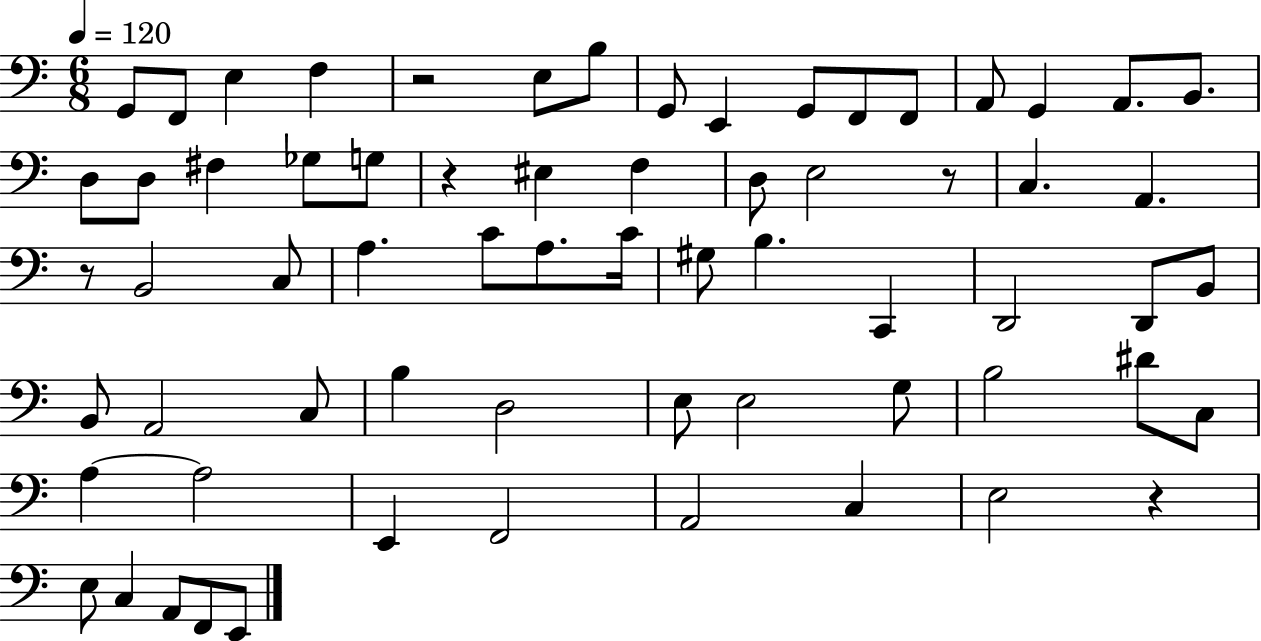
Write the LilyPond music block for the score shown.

{
  \clef bass
  \numericTimeSignature
  \time 6/8
  \key c \major
  \tempo 4 = 120
  g,8 f,8 e4 f4 | r2 e8 b8 | g,8 e,4 g,8 f,8 f,8 | a,8 g,4 a,8. b,8. | \break d8 d8 fis4 ges8 g8 | r4 eis4 f4 | d8 e2 r8 | c4. a,4. | \break r8 b,2 c8 | a4. c'8 a8. c'16 | gis8 b4. c,4 | d,2 d,8 b,8 | \break b,8 a,2 c8 | b4 d2 | e8 e2 g8 | b2 dis'8 c8 | \break a4~ a2 | e,4 f,2 | a,2 c4 | e2 r4 | \break e8 c4 a,8 f,8 e,8 | \bar "|."
}